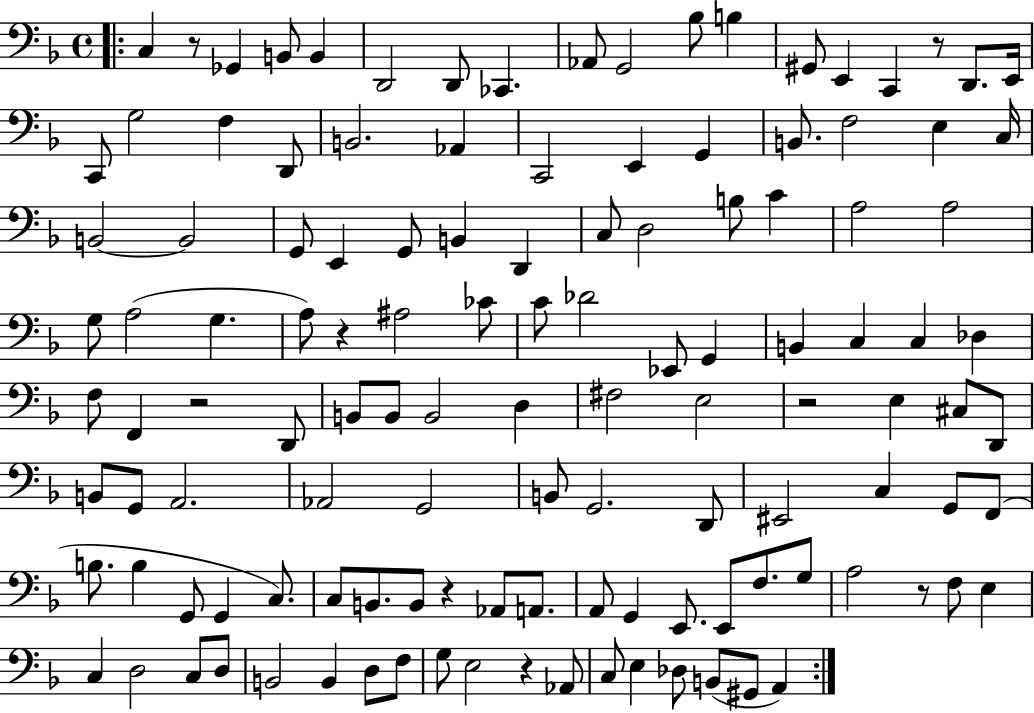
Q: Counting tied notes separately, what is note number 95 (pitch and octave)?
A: F3